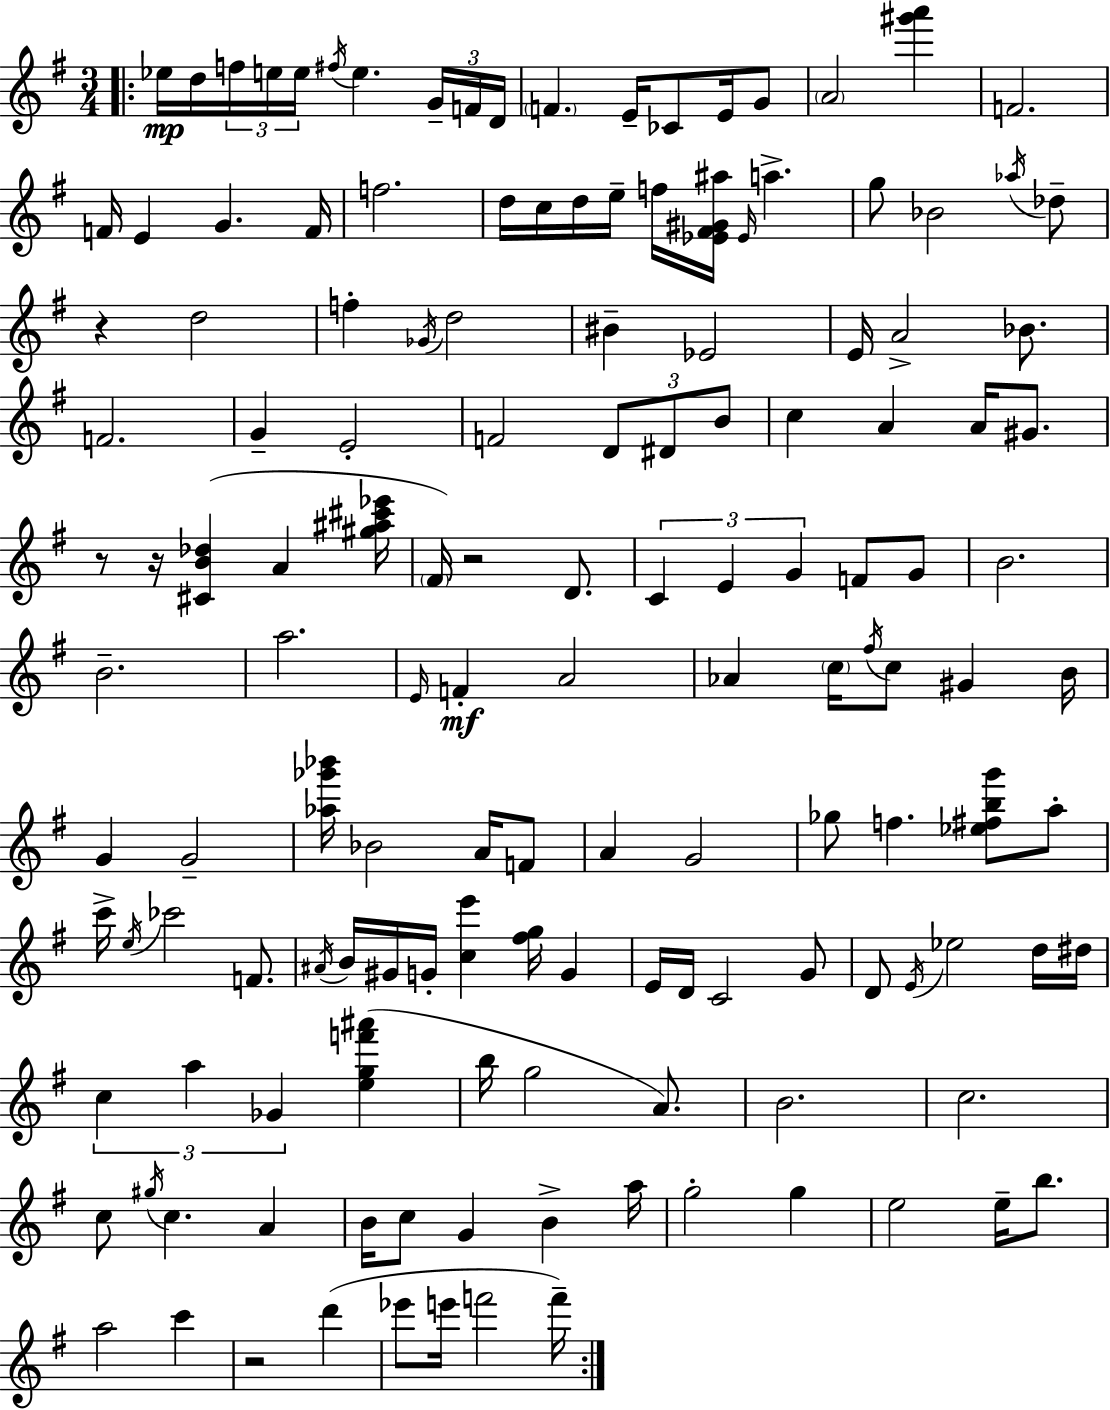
X:1
T:
M:3/4
L:1/8
K:Em
|: !mp!_e/2 d/2 (3=f/2 =e/2 =e/2 {/^f/2} =e3 (3!tenuto!G/2 =F/2 D/2 | =F3 !tenuto!E/2 _C E/2 G | A4 [^g'a']2 | =F6 |
=F/2 E2 G3 =F/2 | =f6 | d/2 c/2 d/2 !tenuto!e/2 =f/2 [_E^F^G^a]/2 {_E/2} !accent!=a3 | g _B4 {/_a/2} !tenuto!_d |
z2 d4 | .=f2 {/_G/2} d4 | !tenuto!^B2 _E4 | E/2 !accent!A4 _B3/2 |
=F6 | !tenuto!G2 .E4 | =F4 (3D ^D B | c2 A2 A/2 ^G3/2 |
z z/2 ([^CB_d]2 A2 [^g^a^c'_e']/2 | F/2) z4 D3/2 | (3C2 E2 G2 =F G | B6 |
!tenuto!B6 | a6 | {E/2} !mf!.=F2 A4 | _A2 c/2 {/f/2} c ^G2 B/2 |
G2 !tenuto!G4 | [_a_g'_b']/2 _B4 =A/2 =F | A2 G4 | _g =f3 [_e^fb=g'] .a |
!accent!c'/2 {/e/2} _c'4 =F3/2 | {/^A/2} B/2 ^G/2 .=G/2 [ce']2 [f=g]/2 =G2 | E/2 D/2 C4 G | D {/E/2} _e4 d/2 ^d/2 |
(3c2 a2 _G2 ([e=g=f'^a']2 | b/2 g4 A3/2) | B6 | c6 |
c {/^g/2} c3 A2 | B/2 c G2 !accent!B2 a/2 | .g4 g2 | e4 !tenuto!e/2 b3/2 |
a4 c'2 | z4 (d'2 | _e' =e'/2 =f'4 !tenuto!=f'/2) :|